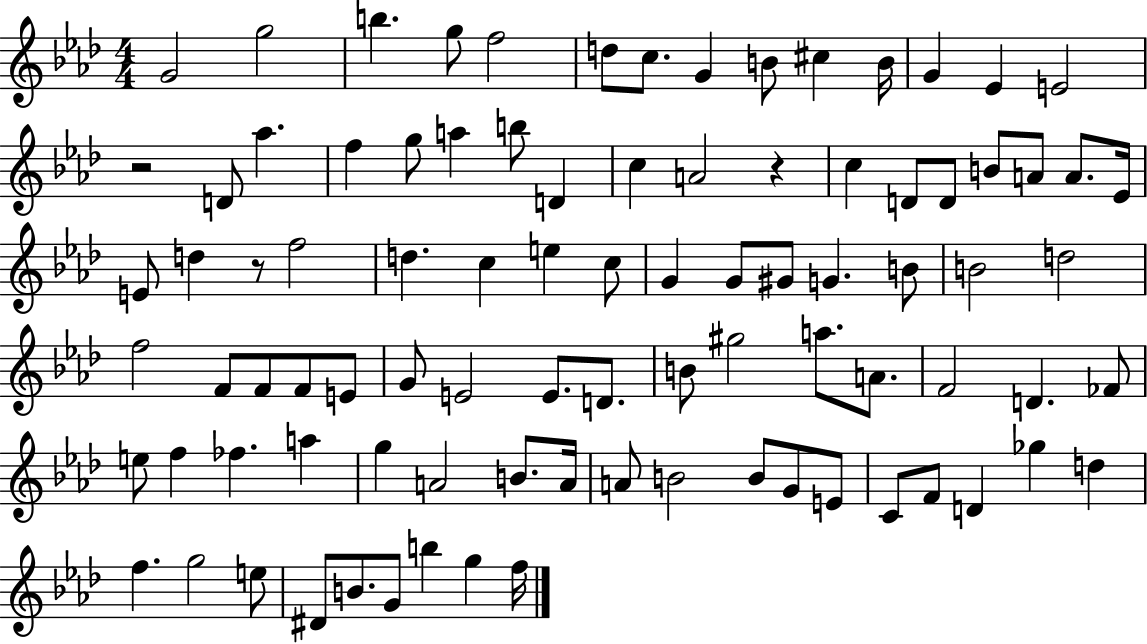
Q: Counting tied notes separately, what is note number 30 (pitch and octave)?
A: Eb4